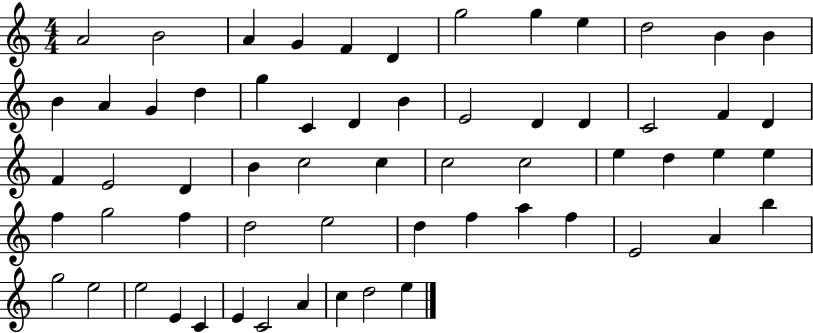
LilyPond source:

{
  \clef treble
  \numericTimeSignature
  \time 4/4
  \key c \major
  a'2 b'2 | a'4 g'4 f'4 d'4 | g''2 g''4 e''4 | d''2 b'4 b'4 | \break b'4 a'4 g'4 d''4 | g''4 c'4 d'4 b'4 | e'2 d'4 d'4 | c'2 f'4 d'4 | \break f'4 e'2 d'4 | b'4 c''2 c''4 | c''2 c''2 | e''4 d''4 e''4 e''4 | \break f''4 g''2 f''4 | d''2 e''2 | d''4 f''4 a''4 f''4 | e'2 a'4 b''4 | \break g''2 e''2 | e''2 e'4 c'4 | e'4 c'2 a'4 | c''4 d''2 e''4 | \break \bar "|."
}